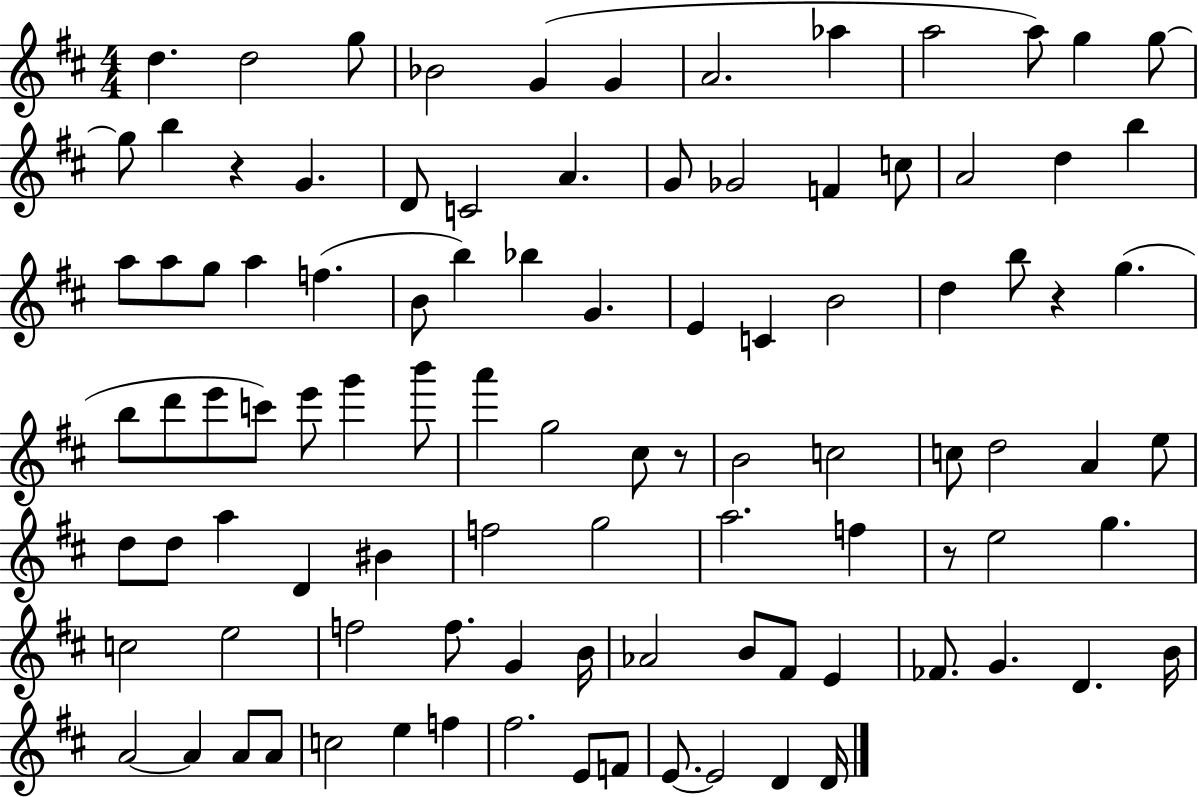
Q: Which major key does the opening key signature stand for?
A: D major